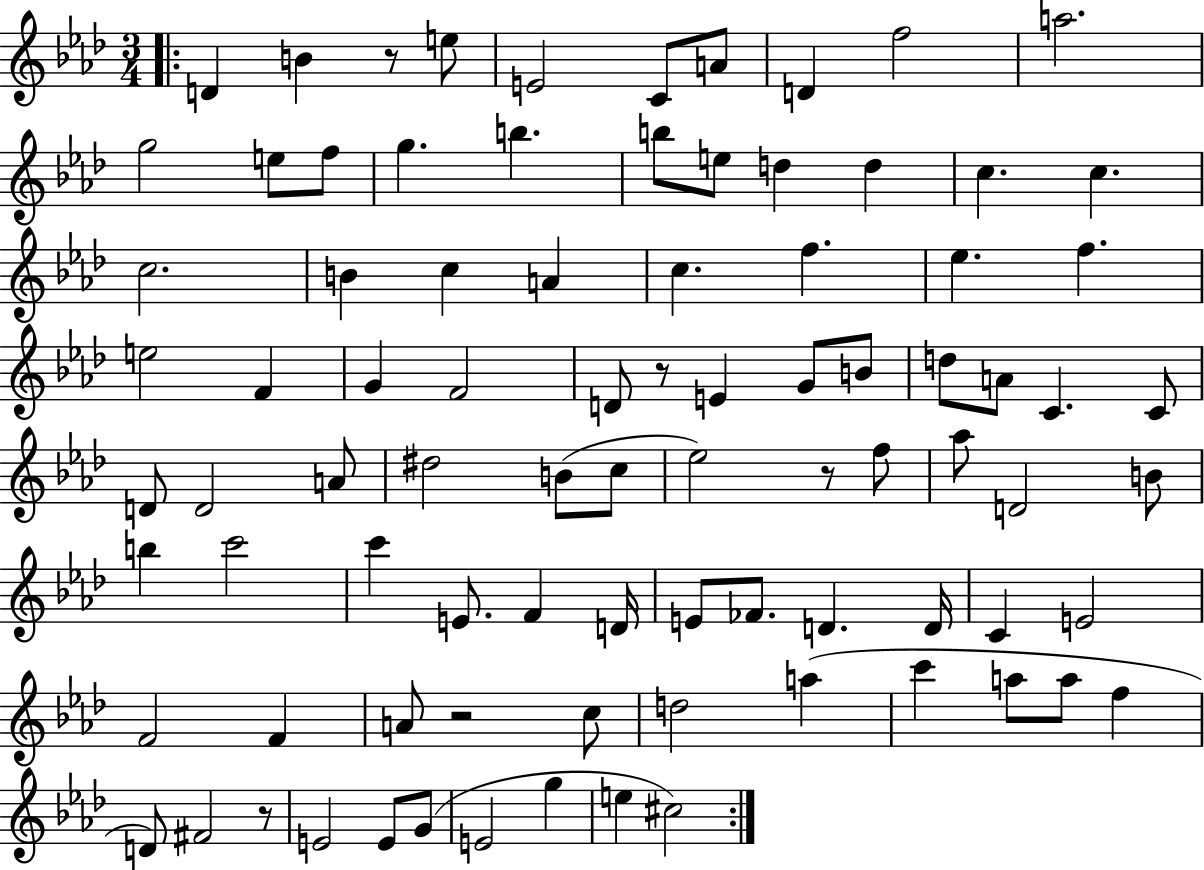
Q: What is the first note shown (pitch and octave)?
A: D4